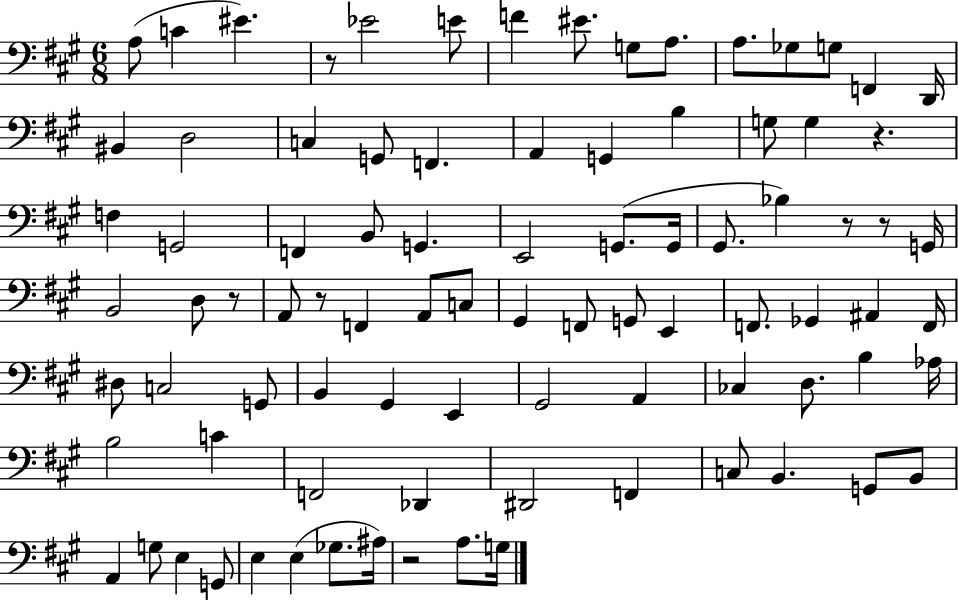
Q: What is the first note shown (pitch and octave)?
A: A3